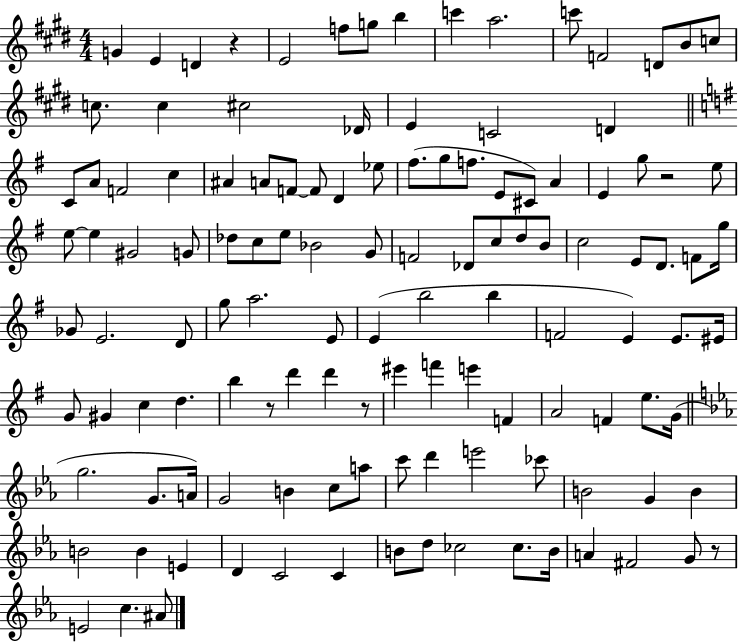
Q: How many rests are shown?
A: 5